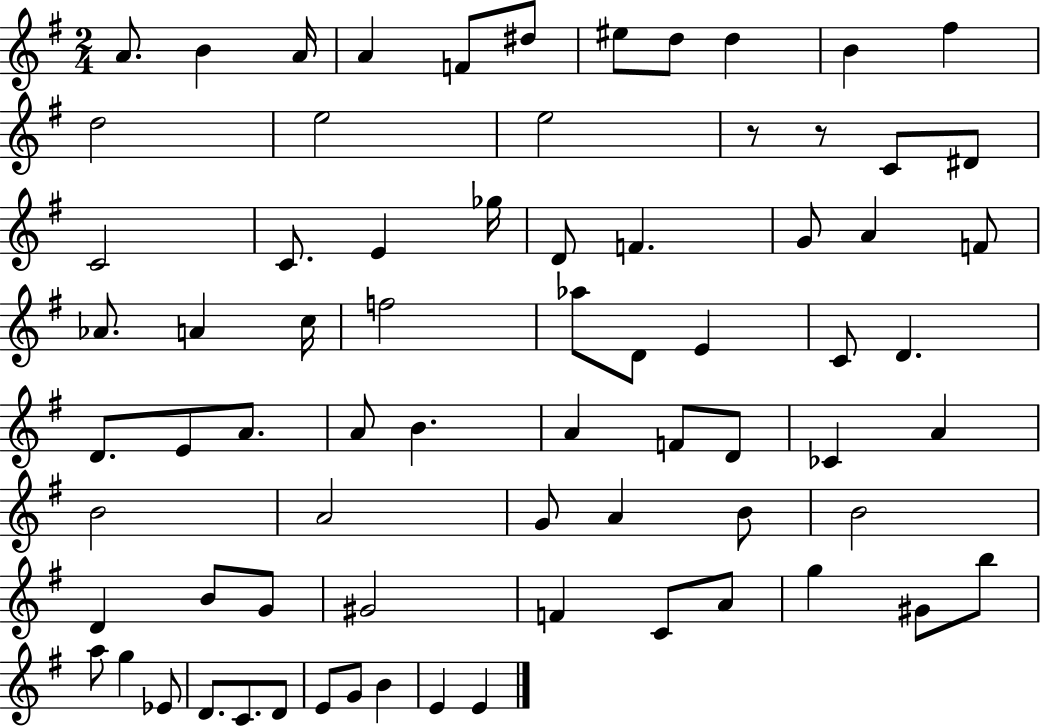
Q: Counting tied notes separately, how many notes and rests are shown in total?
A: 73